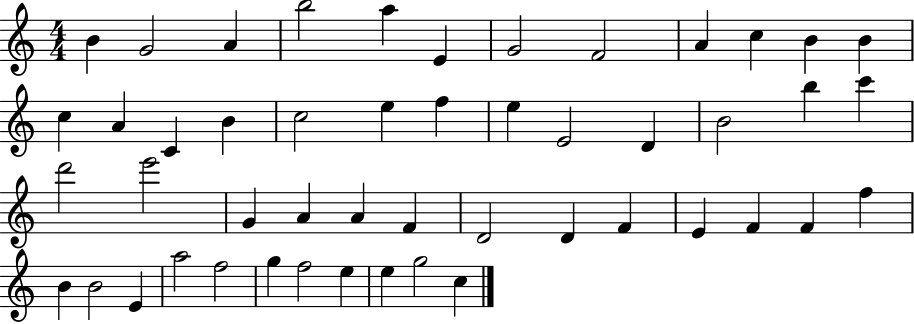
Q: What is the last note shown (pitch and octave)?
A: C5